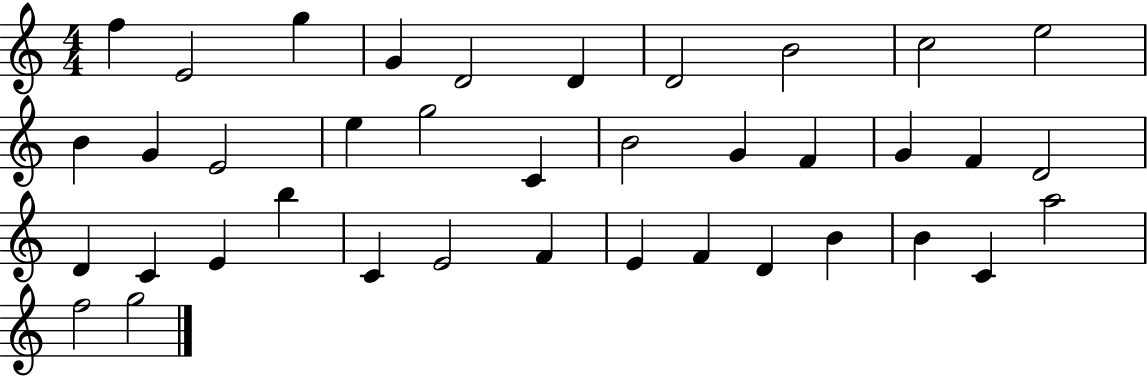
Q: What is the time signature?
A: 4/4